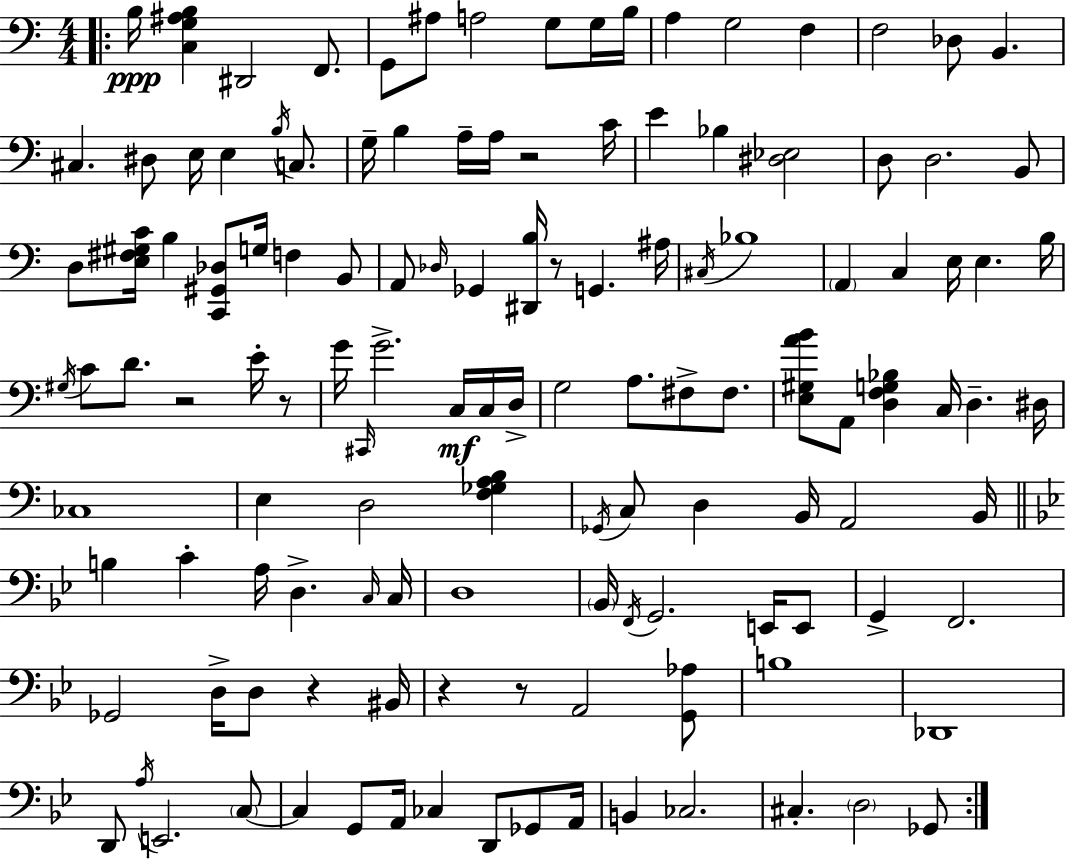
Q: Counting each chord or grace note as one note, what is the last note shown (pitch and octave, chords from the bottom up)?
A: Gb2